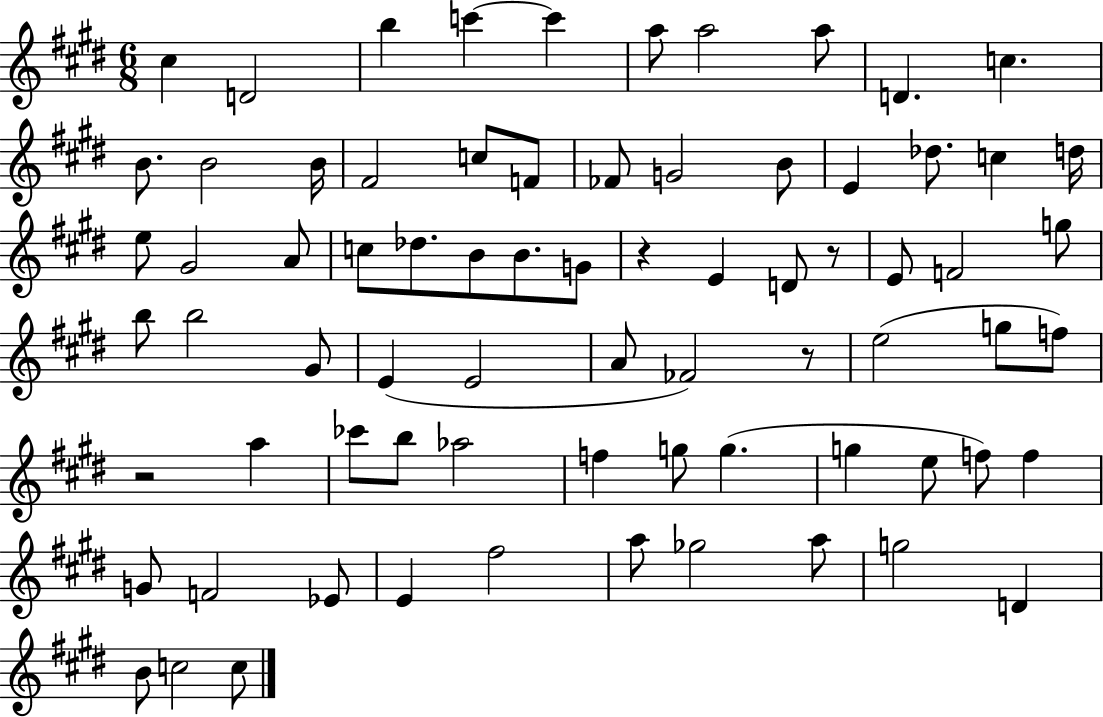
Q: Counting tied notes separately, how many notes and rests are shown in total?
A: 74